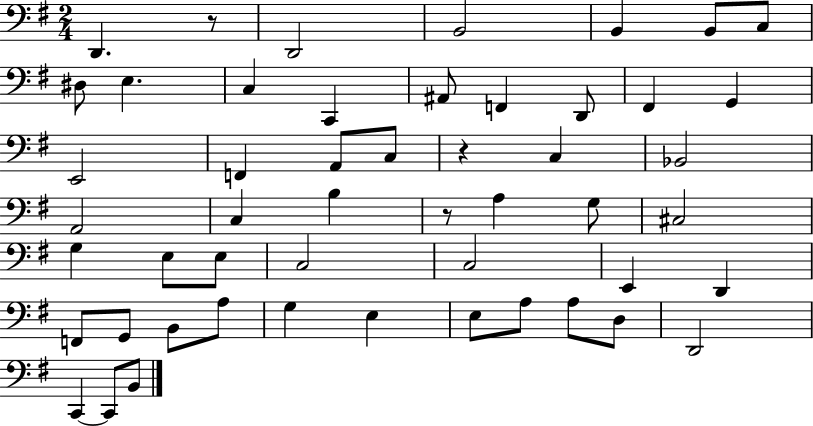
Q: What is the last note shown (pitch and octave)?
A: B2